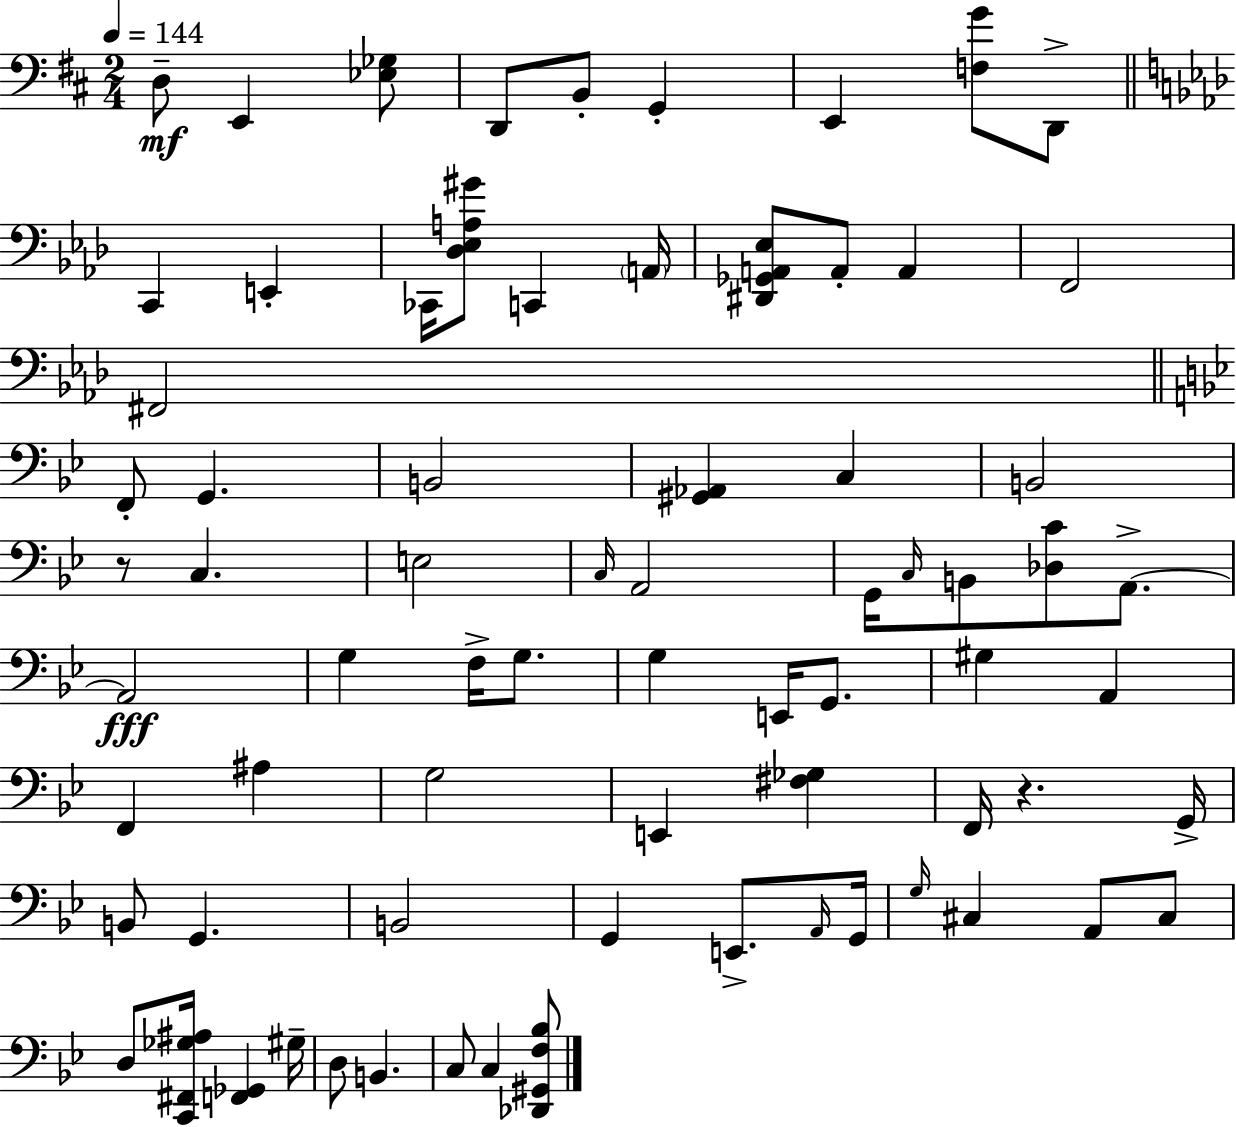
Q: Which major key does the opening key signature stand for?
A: D major